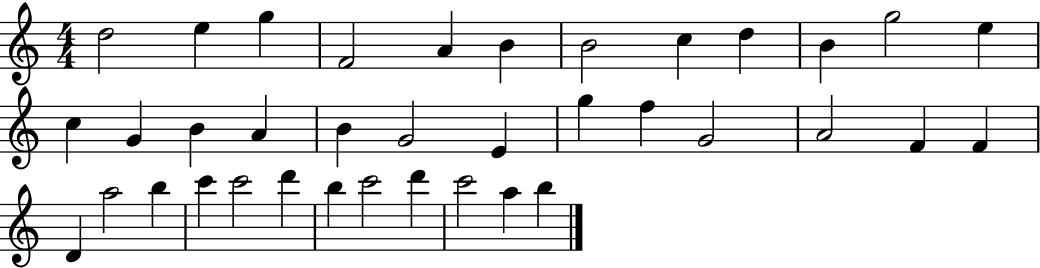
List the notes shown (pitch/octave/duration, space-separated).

D5/h E5/q G5/q F4/h A4/q B4/q B4/h C5/q D5/q B4/q G5/h E5/q C5/q G4/q B4/q A4/q B4/q G4/h E4/q G5/q F5/q G4/h A4/h F4/q F4/q D4/q A5/h B5/q C6/q C6/h D6/q B5/q C6/h D6/q C6/h A5/q B5/q